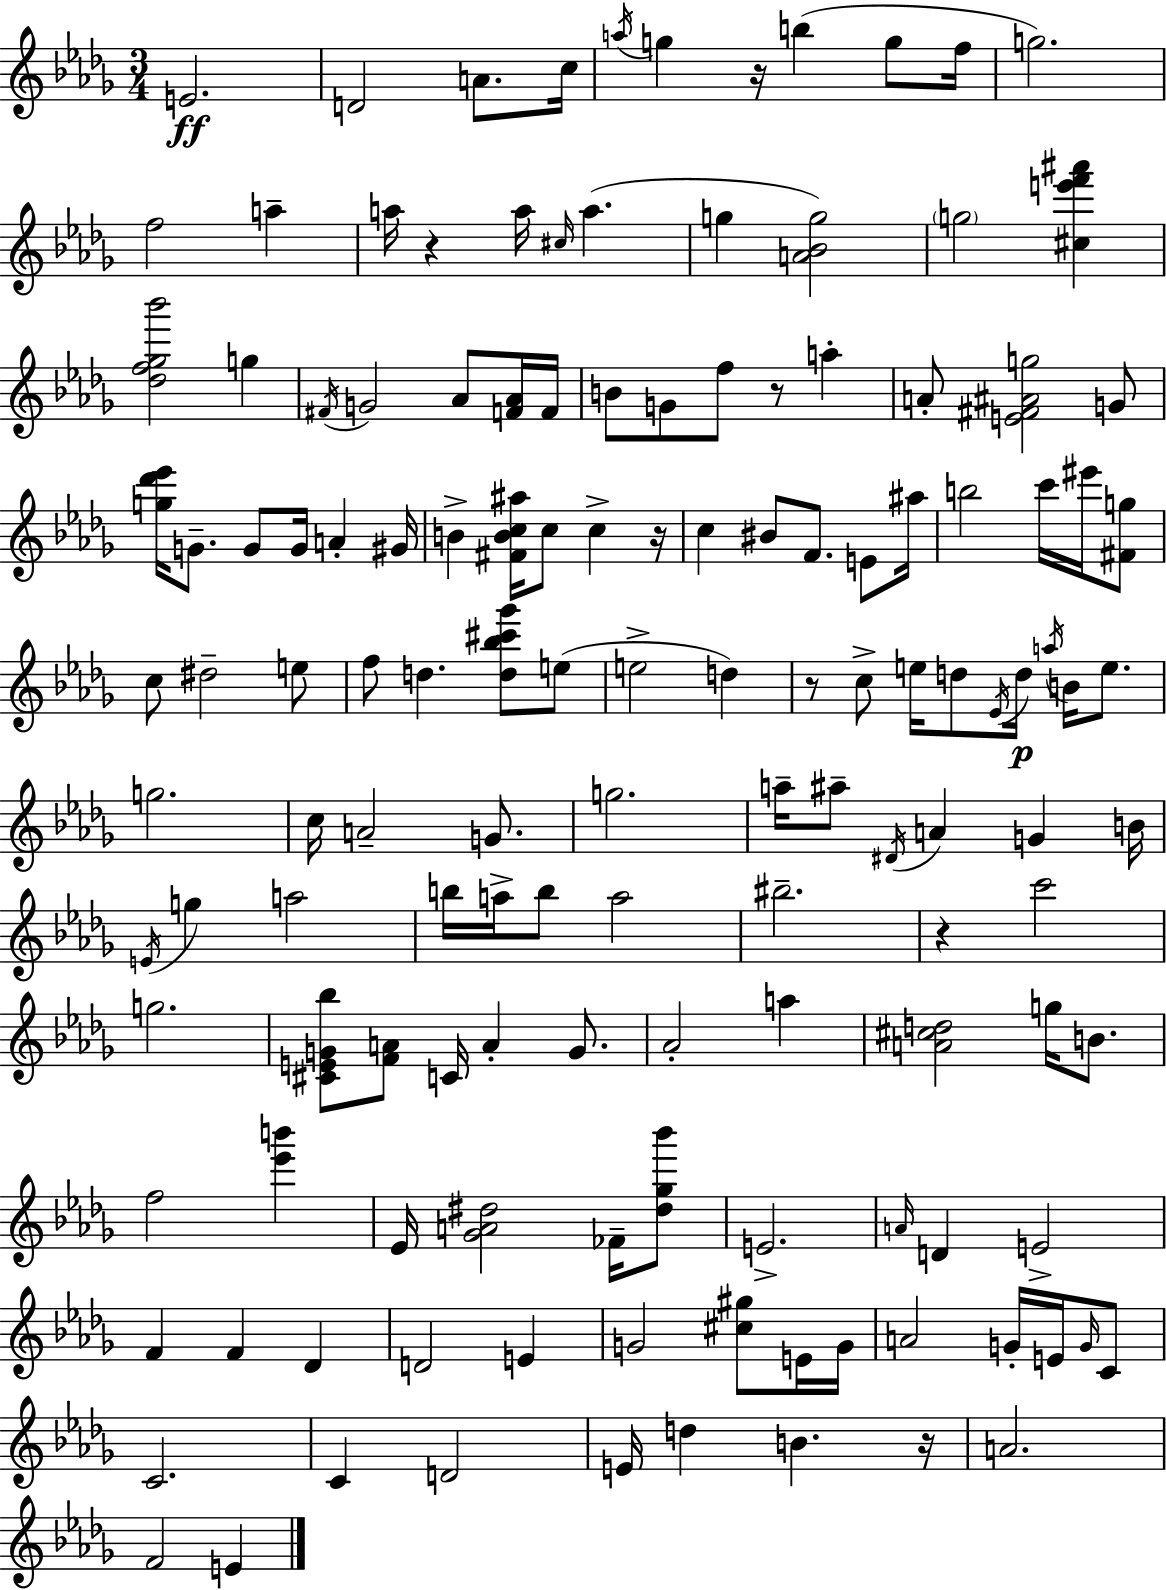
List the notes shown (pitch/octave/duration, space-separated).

E4/h. D4/h A4/e. C5/s {A5/s} G5/q R/s B5/q G5/e F5/s G5/h. F5/h A5/q A5/s R/q A5/s {C#5/s} A5/q. G5/q [A4,Bb4,G5]/h G5/h [C#5,E6,F6,A#6]/q [Db5,F5,Gb5,Bb6]/h G5/q {F#4/s} G4/h Ab4/e [F4,Ab4]/s F4/s B4/e G4/e F5/e R/e A5/q A4/e [E4,F#4,A#4,G5]/h G4/e [G5,Db6,Eb6]/s G4/e. G4/e G4/s A4/q G#4/s B4/q [F#4,B4,C5,A#5]/s C5/e C5/q R/s C5/q B#4/e F4/e. E4/e A#5/s B5/h C6/s E#6/s [F#4,G5]/e C5/e D#5/h E5/e F5/e D5/q. [D5,Bb5,C#6,Gb6]/e E5/e E5/h D5/q R/e C5/e E5/s D5/e {Eb4/s} D5/s {A5/s} B4/s E5/e. G5/h. C5/s A4/h G4/e. G5/h. A5/s A#5/e {D#4/s} A4/q G4/q B4/s {E4/s} G5/q A5/h B5/s A5/s B5/e A5/h B#5/h. R/q C6/h G5/h. [C#4,E4,G4,Bb5]/e [F4,A4]/e C4/s A4/q G4/e. Ab4/h A5/q [A4,C#5,D5]/h G5/s B4/e. F5/h [Eb6,B6]/q Eb4/s [Gb4,A4,D#5]/h Fb4/s [D#5,Gb5,Bb6]/e E4/h. {A4/s} D4/q E4/h F4/q F4/q Db4/q D4/h E4/q G4/h [C#5,G#5]/e E4/s G4/s A4/h G4/s E4/s {G4/s} C4/e C4/h. C4/q D4/h E4/s D5/q B4/q. R/s A4/h. F4/h E4/q